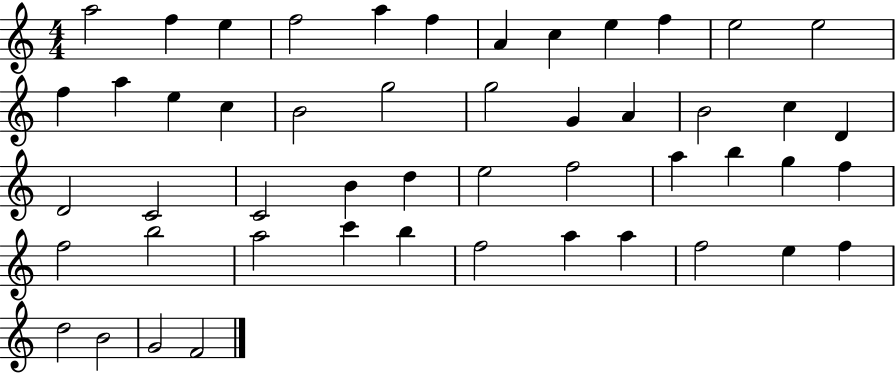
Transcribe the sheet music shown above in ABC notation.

X:1
T:
M:4/4
L:1/8
K:C
a4 f2 e2 | f4 a2 f2 | A2 c2 e2 f2 | e4 e4 |
f2 a2 e2 c2 | B4 g4 | g4 G2 A2 | B4 c2 D2 |
D4 C4 | C4 B2 d2 | e4 f4 | a2 b2 g2 f2 |
f4 b4 | a4 c'2 b2 | f4 a2 a2 | f4 e2 f2 |
d4 B4 | G4 F4 |]